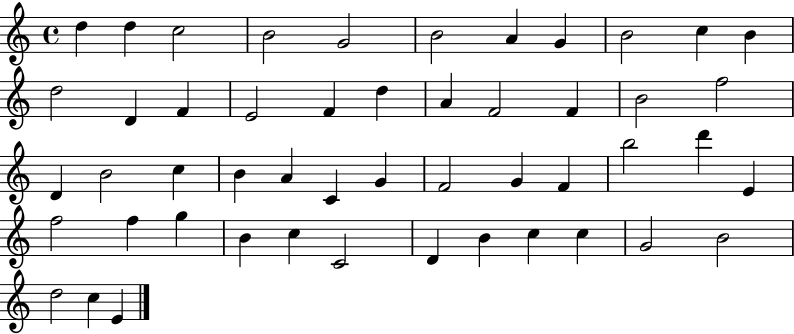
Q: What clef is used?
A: treble